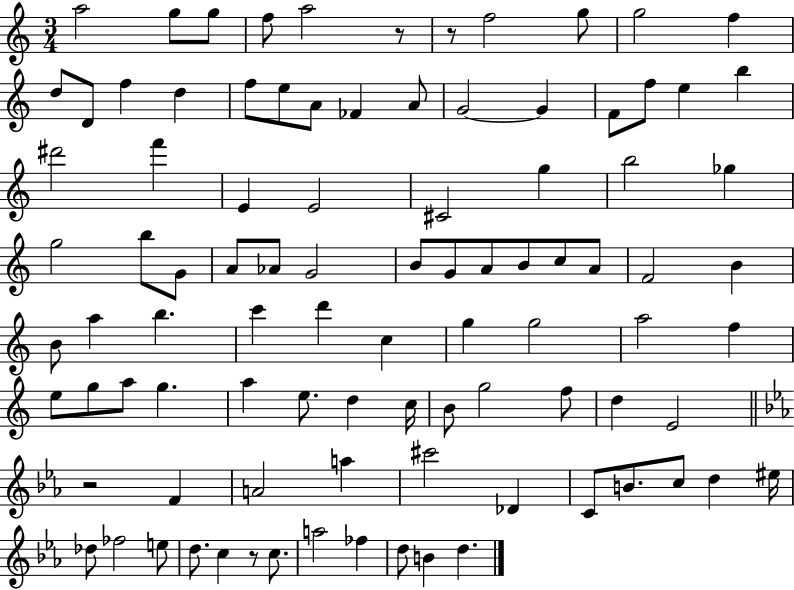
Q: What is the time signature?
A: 3/4